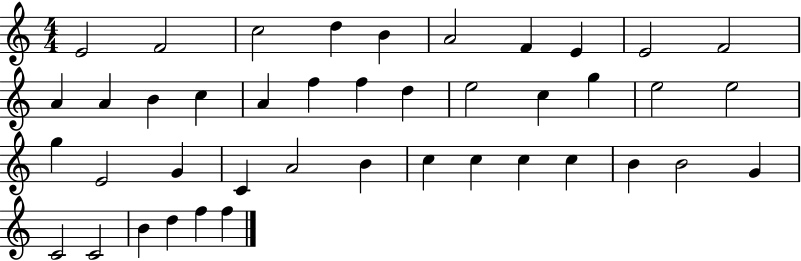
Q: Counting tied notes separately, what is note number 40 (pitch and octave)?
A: D5